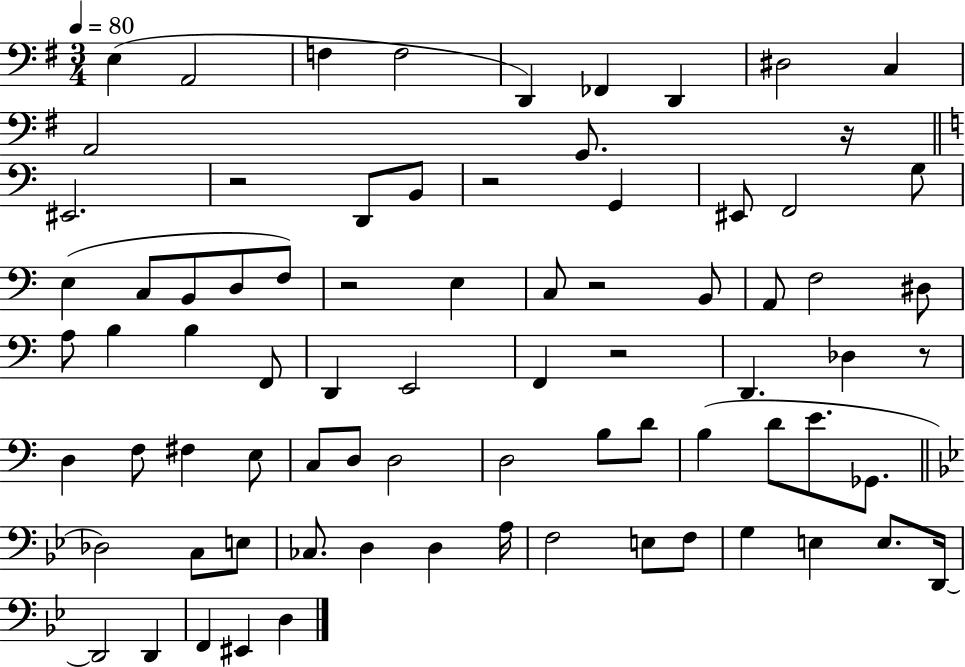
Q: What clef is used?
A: bass